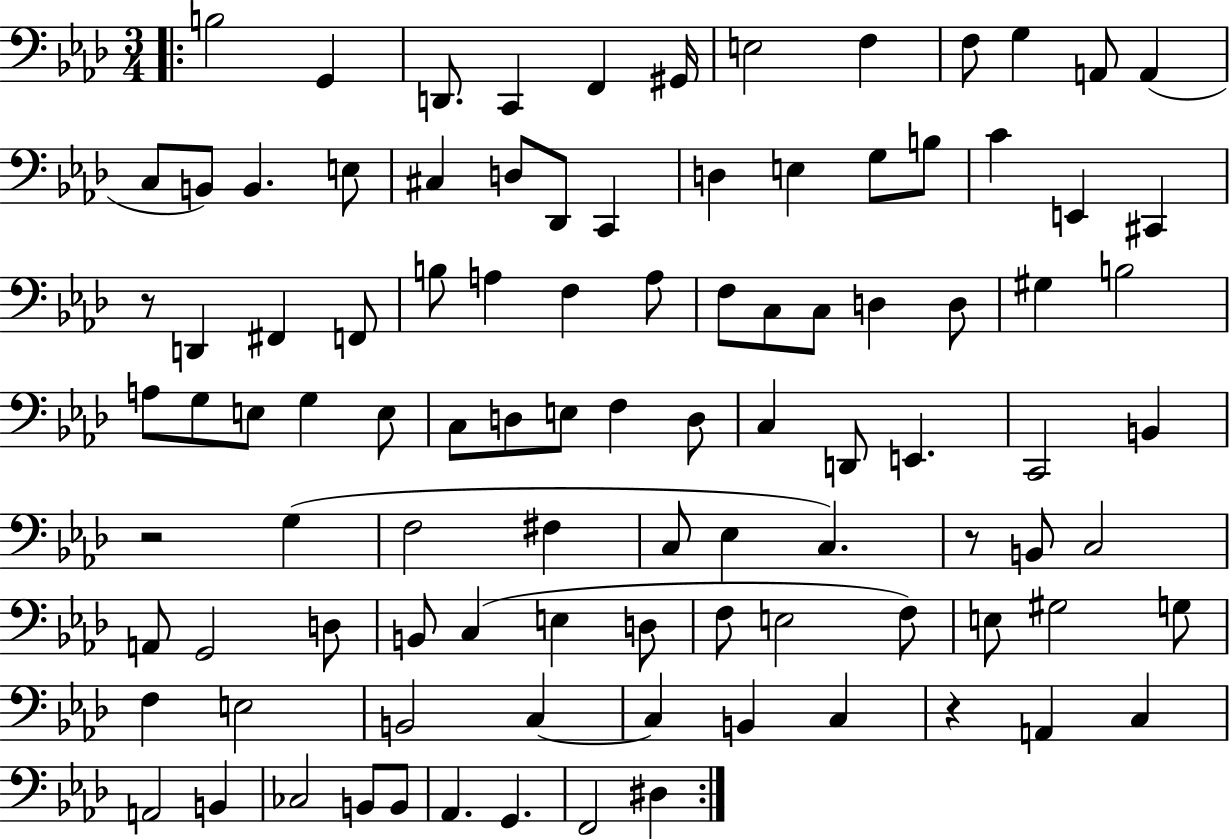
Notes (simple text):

B3/h G2/q D2/e. C2/q F2/q G#2/s E3/h F3/q F3/e G3/q A2/e A2/q C3/e B2/e B2/q. E3/e C#3/q D3/e Db2/e C2/q D3/q E3/q G3/e B3/e C4/q E2/q C#2/q R/e D2/q F#2/q F2/e B3/e A3/q F3/q A3/e F3/e C3/e C3/e D3/q D3/e G#3/q B3/h A3/e G3/e E3/e G3/q E3/e C3/e D3/e E3/e F3/q D3/e C3/q D2/e E2/q. C2/h B2/q R/h G3/q F3/h F#3/q C3/e Eb3/q C3/q. R/e B2/e C3/h A2/e G2/h D3/e B2/e C3/q E3/q D3/e F3/e E3/h F3/e E3/e G#3/h G3/e F3/q E3/h B2/h C3/q C3/q B2/q C3/q R/q A2/q C3/q A2/h B2/q Cb3/h B2/e B2/e Ab2/q. G2/q. F2/h D#3/q